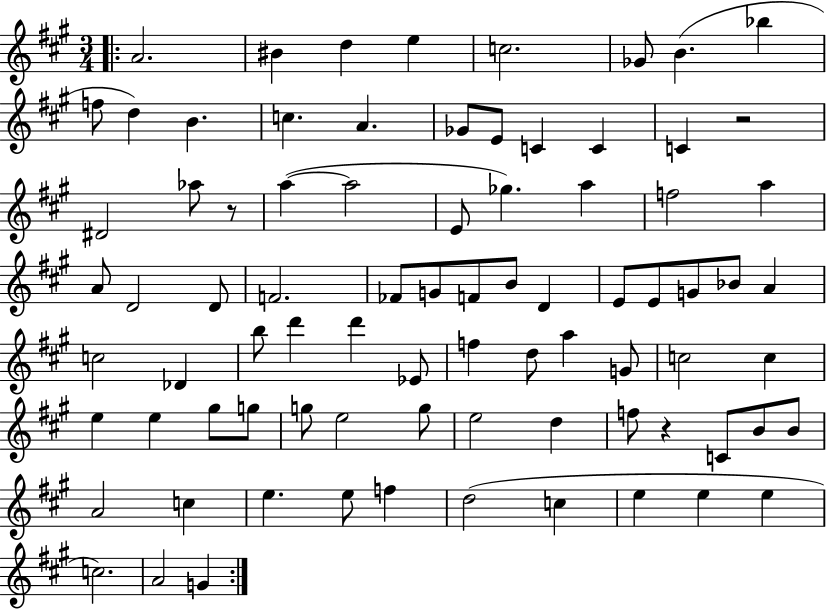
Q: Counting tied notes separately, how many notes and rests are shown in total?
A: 82